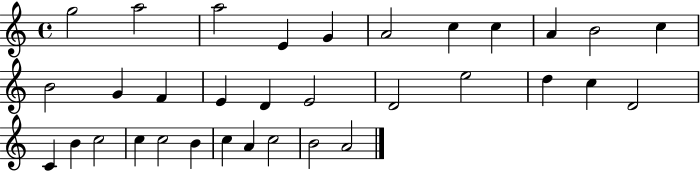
X:1
T:
M:C
L:1/8
K:C
g4 a4 | a4 E2 G2 | A4 c2 c2 | A2 B4 c2 |
B4 G2 F2 | E2 D2 E4 | D4 e4 | d2 c2 D4 |
C2 B2 c4 | c2 c4 B2 | c2 A2 c4 | B4 A4 |]